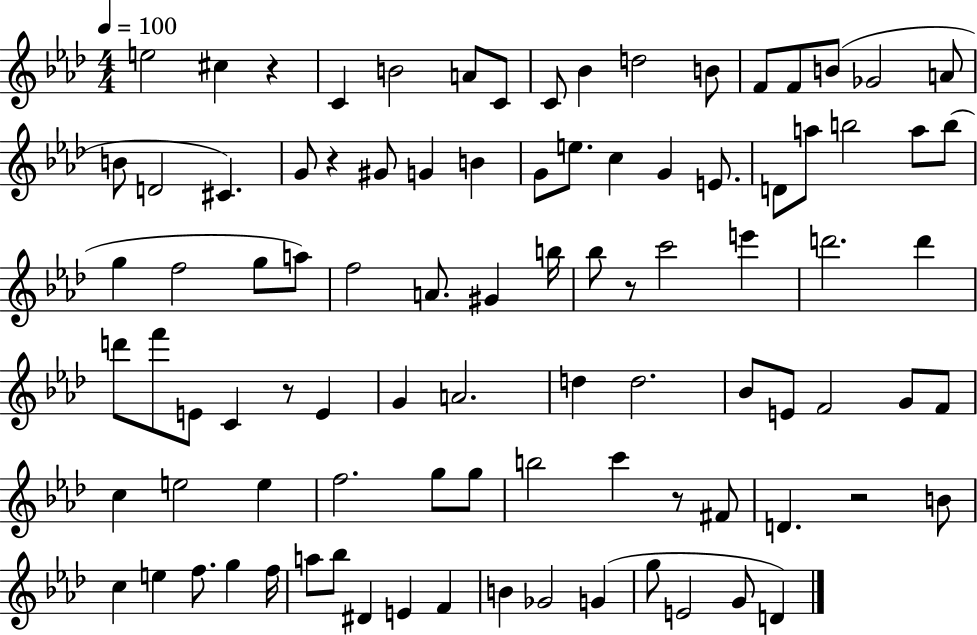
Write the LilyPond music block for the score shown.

{
  \clef treble
  \numericTimeSignature
  \time 4/4
  \key aes \major
  \tempo 4 = 100
  e''2 cis''4 r4 | c'4 b'2 a'8 c'8 | c'8 bes'4 d''2 b'8 | f'8 f'8 b'8( ges'2 a'8 | \break b'8 d'2 cis'4.) | g'8 r4 gis'8 g'4 b'4 | g'8 e''8. c''4 g'4 e'8. | d'8 a''8 b''2 a''8 b''8( | \break g''4 f''2 g''8 a''8) | f''2 a'8. gis'4 b''16 | bes''8 r8 c'''2 e'''4 | d'''2. d'''4 | \break d'''8 f'''8 e'8 c'4 r8 e'4 | g'4 a'2. | d''4 d''2. | bes'8 e'8 f'2 g'8 f'8 | \break c''4 e''2 e''4 | f''2. g''8 g''8 | b''2 c'''4 r8 fis'8 | d'4. r2 b'8 | \break c''4 e''4 f''8. g''4 f''16 | a''8 bes''8 dis'4 e'4 f'4 | b'4 ges'2 g'4( | g''8 e'2 g'8 d'4) | \break \bar "|."
}